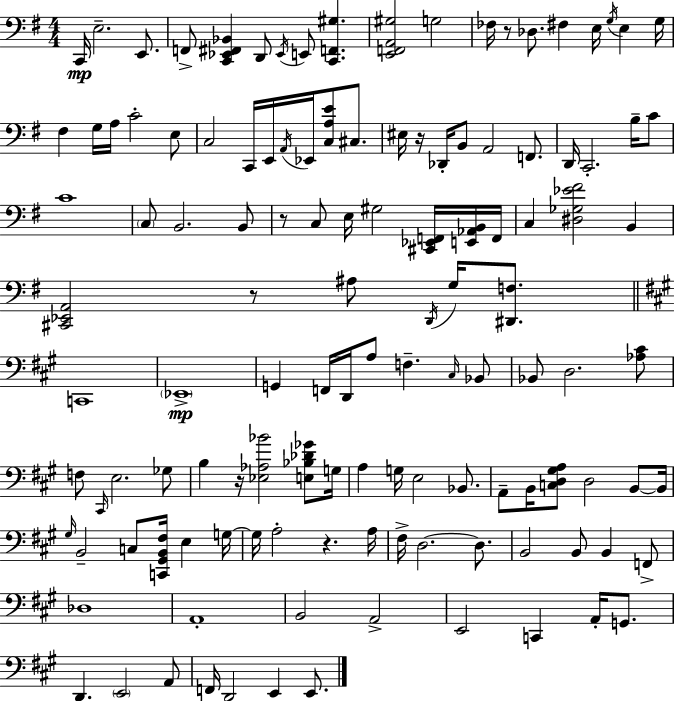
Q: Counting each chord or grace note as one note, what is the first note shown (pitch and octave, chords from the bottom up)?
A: C2